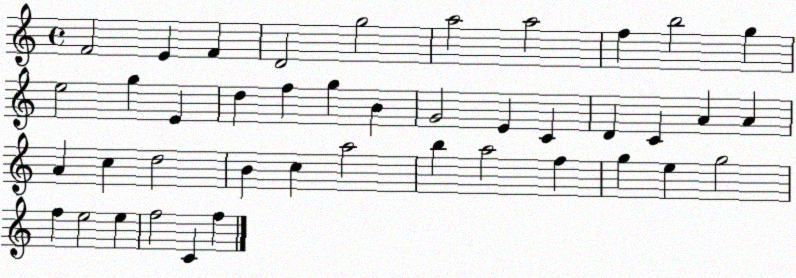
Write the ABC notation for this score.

X:1
T:
M:C
L:1/8
K:C
F4 E2 F2 | D4 g4 | a4 a4 | f2 b4 g2 |
e4 g2 E2 | d2 f2 g2 B2 | G4 E2 C2 | D2 C2 A2 A2 |
A2 c2 d4 | B2 c2 a4 | b2 a4 f2 | g2 e2 g4 |
f2 e4 e2 | f4 C2 f2 |]